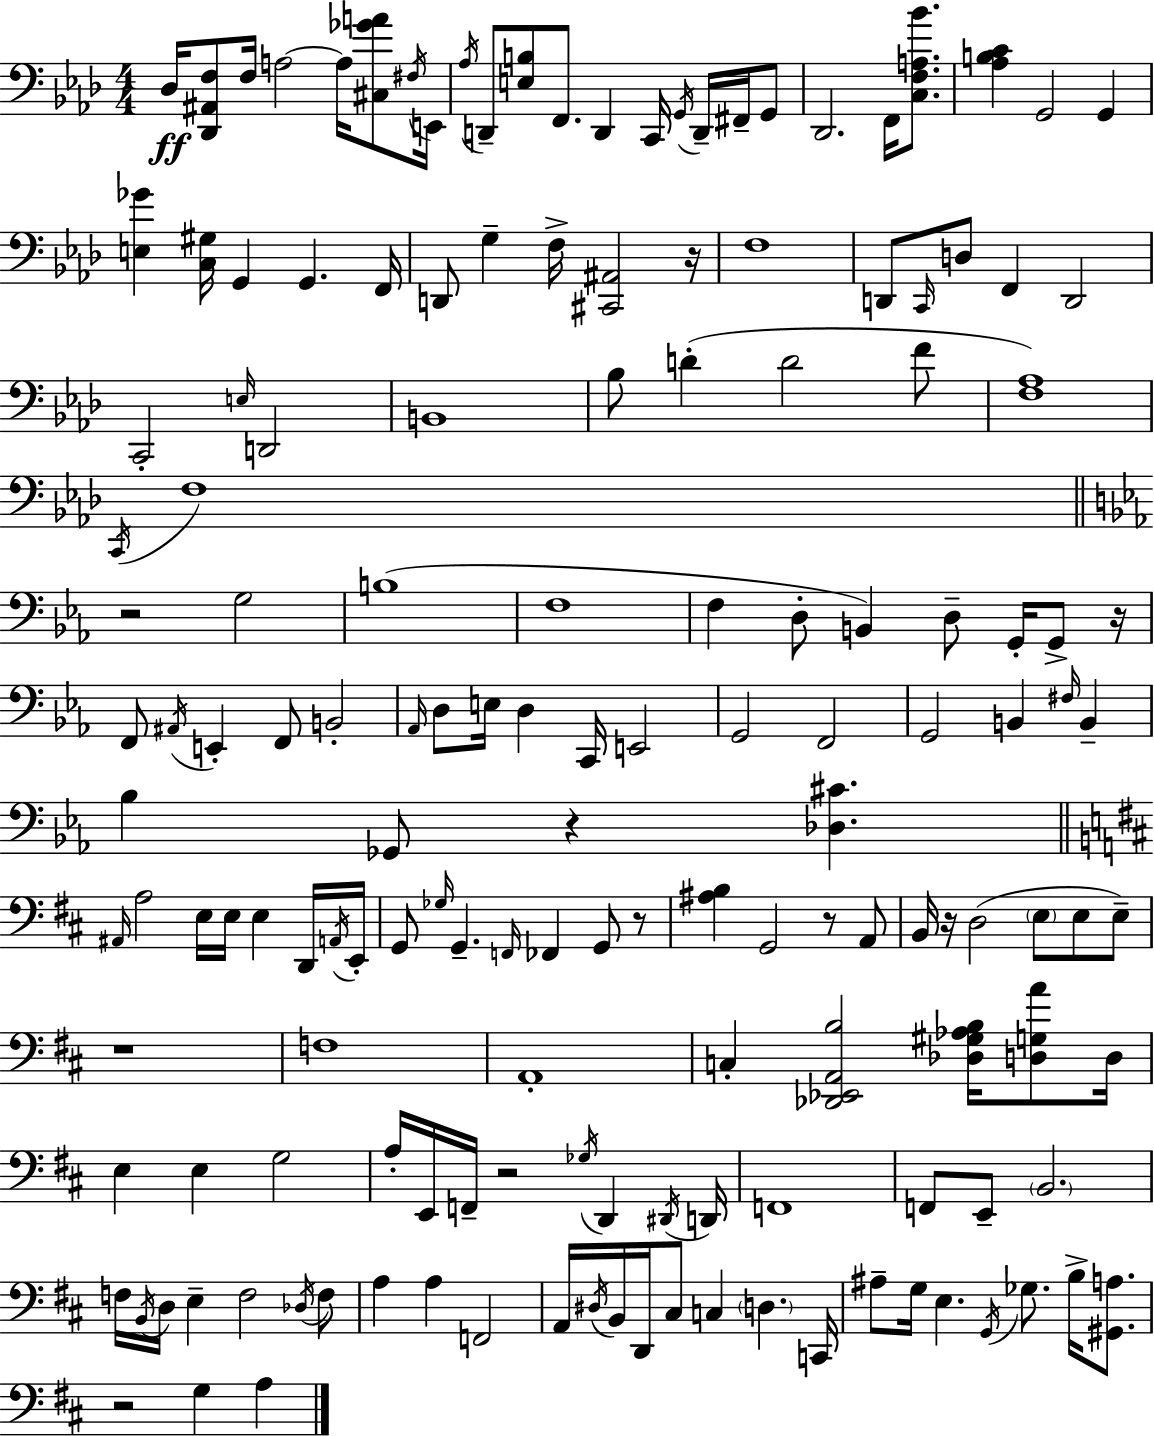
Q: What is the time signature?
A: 4/4